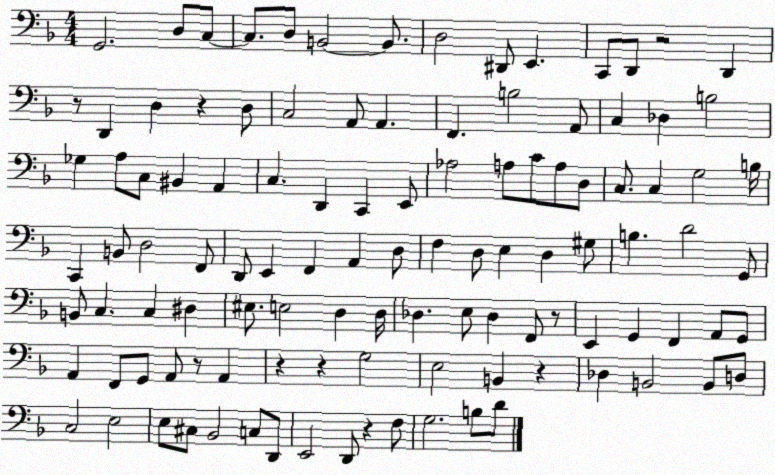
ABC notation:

X:1
T:
M:4/4
L:1/8
K:F clef=bass
G,,6 D, C,- | C,3/2 D, =B,,4- =B,,3/2 | D,4 ^D,, E,,3 | C,, D,, z4 D,,2 |
z D,,2 D,2 z2 D, | C,4 A,, A,,3 | F,,3 =B,4 A,, | C,2 _D,2 =B,4 |
_G,2 A, C, ^B,,2 A,,2 | C,3 D,,2 C,,2 E,, | _A,4 =A, C =A, D, | C,3/2 C,2 G,4 =B,/2 |
C,,2 =B,, D,4 F,, | D,, E,,2 F,,2 A,,2 D, | F,2 D, E,2 D,2 ^G, | =B,3 D4 G,, |
=B,, C,3 C,2 ^D,2 | ^E,3/2 =E,4 D,2 D,/2 | _D,3 E, _D,2 F,, z | E,,2 G,,2 F,,2 A,, G,, |
A,,2 F,, G,, A,, z A,,2 | z2 z2 G,4 | E,4 =B,,2 z2 | _D,2 =B,,4 =B,, =D, |
C,4 E,4 | E, ^C, B,,4 =C, D,, | E,,4 D,, z2 F, | G,6 =B, D |]